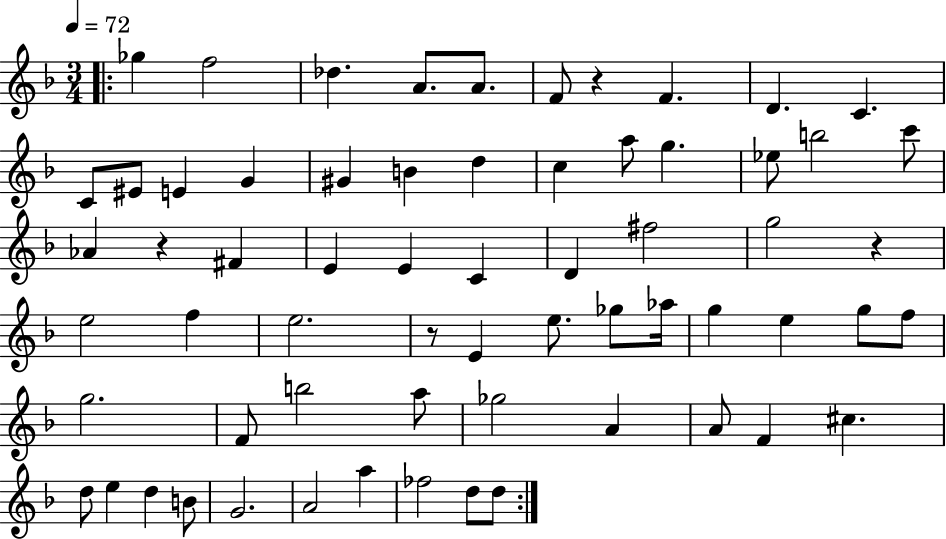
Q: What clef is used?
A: treble